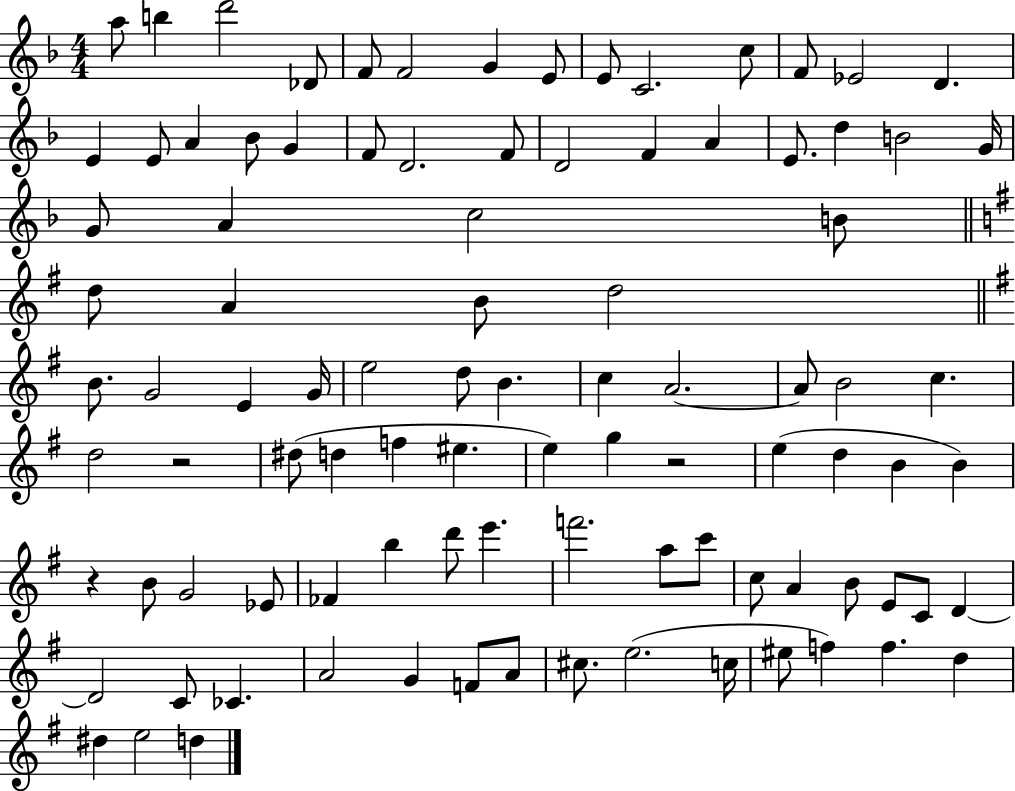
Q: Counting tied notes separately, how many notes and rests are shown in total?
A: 96